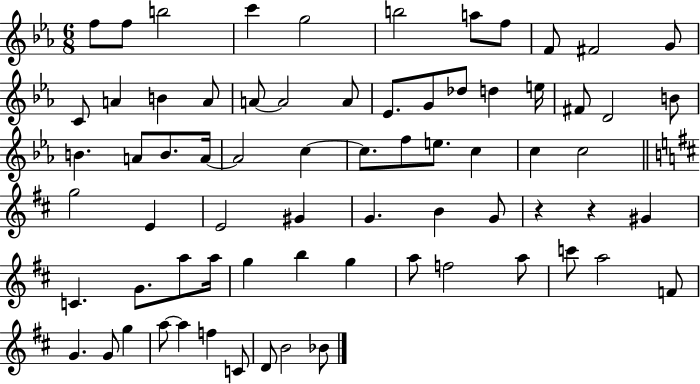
{
  \clef treble
  \numericTimeSignature
  \time 6/8
  \key ees \major
  f''8 f''8 b''2 | c'''4 g''2 | b''2 a''8 f''8 | f'8 fis'2 g'8 | \break c'8 a'4 b'4 a'8 | a'8~ a'2 a'8 | ees'8. g'8 des''8 d''4 e''16 | fis'8 d'2 b'8 | \break b'4. a'8 b'8. a'16~ | a'2 c''4~ | c''8. f''8 e''8. c''4 | c''4 c''2 | \break \bar "||" \break \key d \major g''2 e'4 | e'2 gis'4 | g'4. b'4 g'8 | r4 r4 gis'4 | \break c'4. g'8. a''8 a''16 | g''4 b''4 g''4 | a''8 f''2 a''8 | c'''8 a''2 f'8 | \break g'4. g'8 g''4 | a''8~ a''4 f''4 c'8 | d'8 b'2 bes'8 | \bar "|."
}